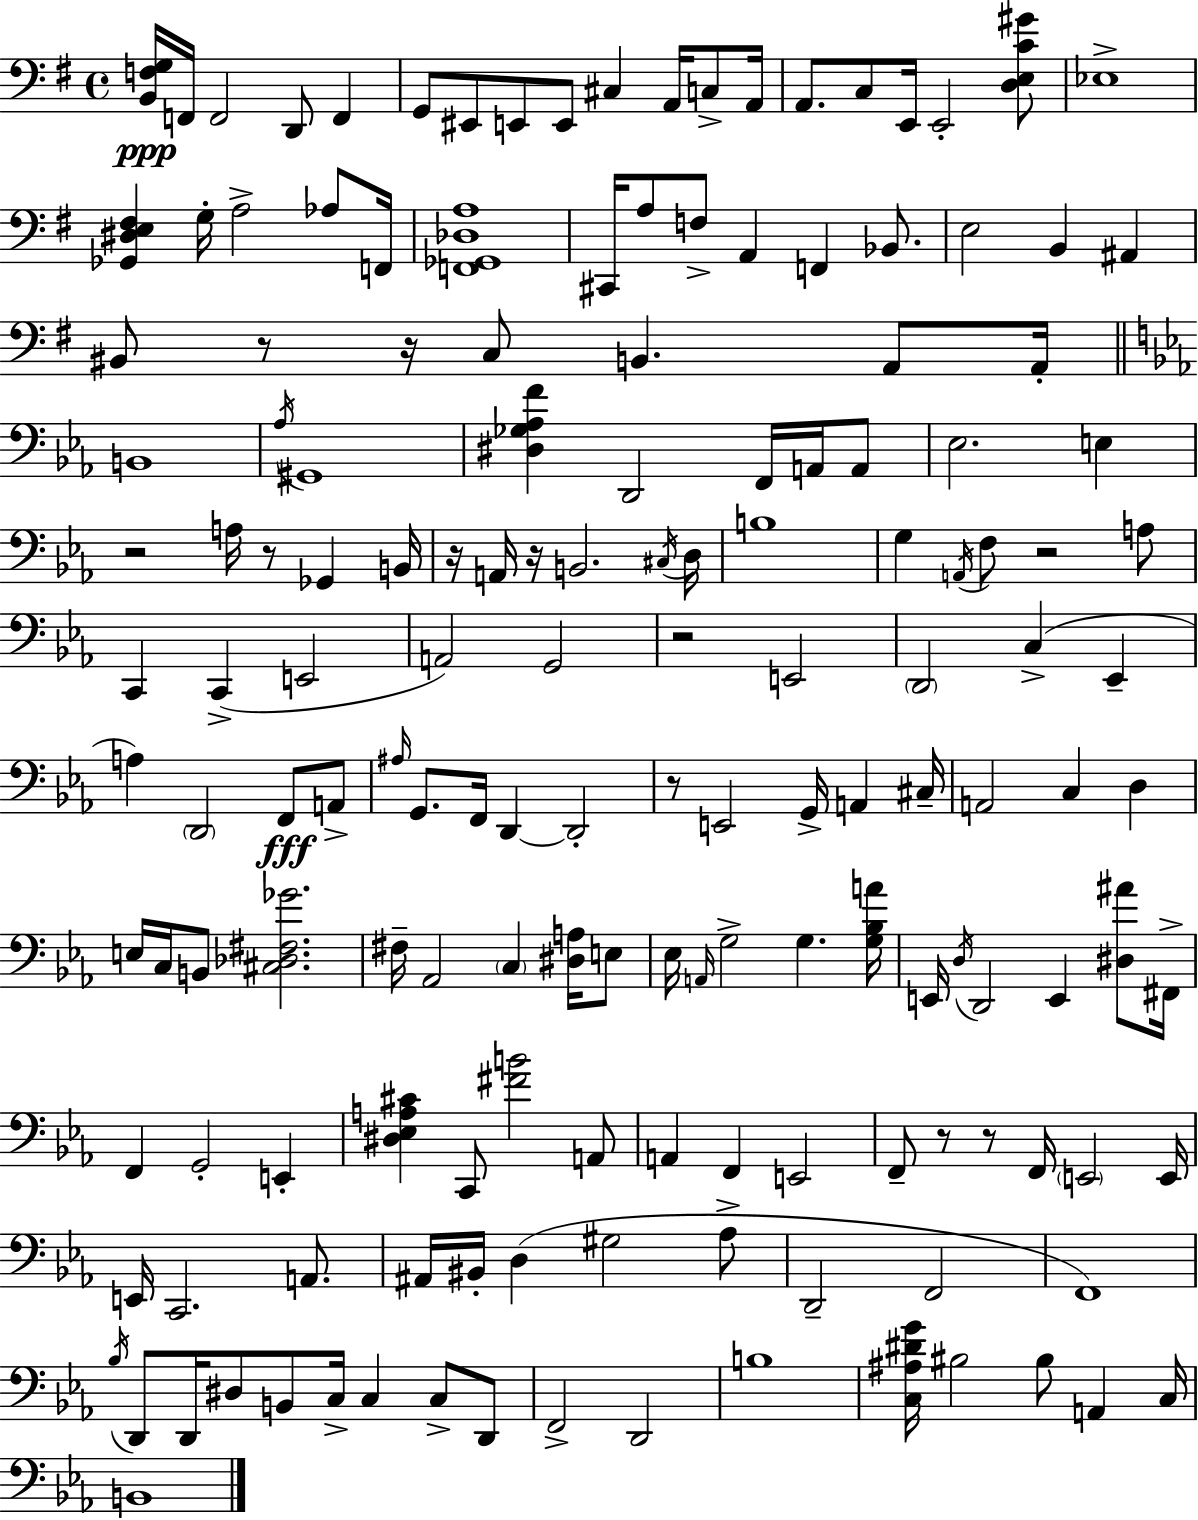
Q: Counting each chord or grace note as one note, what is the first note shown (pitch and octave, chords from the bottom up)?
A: [B2,F3,G3]